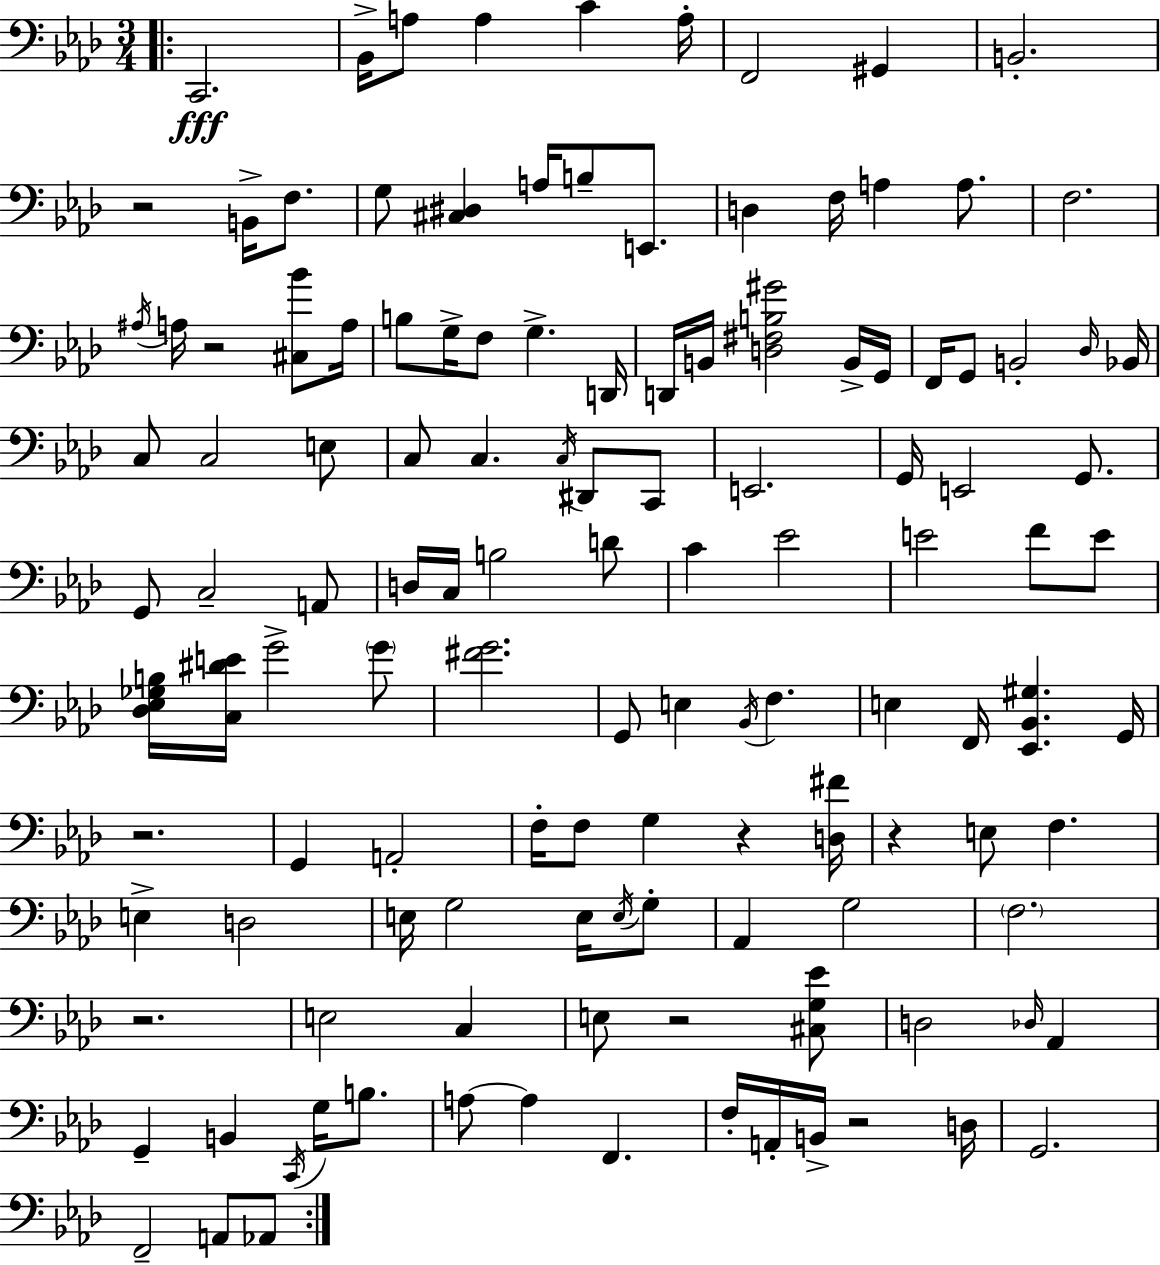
{
  \clef bass
  \numericTimeSignature
  \time 3/4
  \key f \minor
  \repeat volta 2 { \bar ".|:" c,2.\fff | bes,16-> a8 a4 c'4 a16-. | f,2 gis,4 | b,2.-. | \break r2 b,16-> f8. | g8 <cis dis>4 a16 b8-- e,8. | d4 f16 a4 a8. | f2. | \break \acciaccatura { ais16 } a16 r2 <cis bes'>8 a16 | b8 g16-> f8 g4.-> d,16 | d,16 b,16 <d fis b gis'>2 b,16-> g,16 | f,16 g,8 b,2-. \grace { des16 } bes,16 | \break c8 c2 e8 | c8 c4. \acciaccatura { c16 } dis,8 c,8 | e,2. | g,16 e,2 g,8. | \break g,8 c2-- a,8 | d16 c16 b2 d'8 | c'4 ees'2 | e'2 f'8 e'8 | \break <des ees ges b>16 <c dis' e'>16 g'2-> \parenthesize g'8 | <fis' g'>2. | g,8 e4 \acciaccatura { bes,16 } f4. | e4 f,16 <ees, bes, gis>4. g,16 | \break r2. | g,4 a,2-. | f16-. f8 g4 r4 <d fis'>16 | r4 e8 f4. | \break e4-> d2 | e16 g2 e16 \acciaccatura { e16 } g8-. | aes,4 g2 | \parenthesize f2. | \break r2. | e2 c4 | e8 r2 <cis g ees'>8 | d2 \grace { des16 } aes,4 | \break g,4-- b,4 \acciaccatura { c,16 } g16 b8. | a8~ a4 f,4. | f16-. a,16-. b,16-> r2 d16 | g,2. | \break f,2-- a,8 aes,8 | }
}